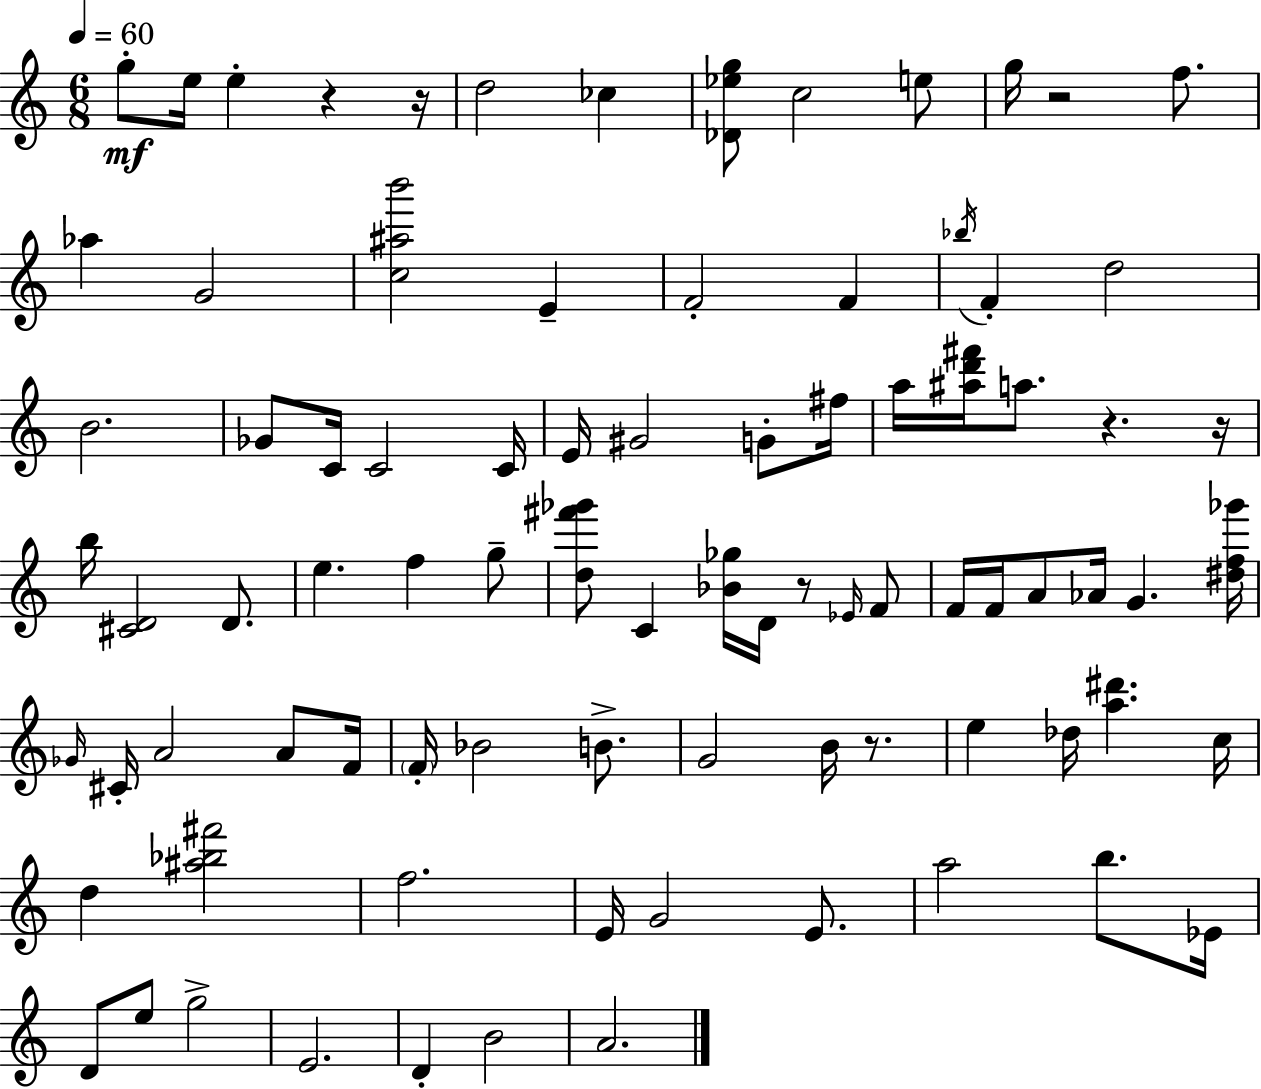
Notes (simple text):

G5/e E5/s E5/q R/q R/s D5/h Cb5/q [Db4,Eb5,G5]/e C5/h E5/e G5/s R/h F5/e. Ab5/q G4/h [C5,A#5,B6]/h E4/q F4/h F4/q {Bb5/s} F4/q D5/h B4/h. Gb4/e C4/s C4/h C4/s E4/s G#4/h G4/e F#5/s A5/s [A#5,D6,F#6]/s A5/e. R/q. R/s B5/s [C#4,D4]/h D4/e. E5/q. F5/q G5/e [D5,F#6,Gb6]/e C4/q [Bb4,Gb5]/s D4/s R/e {Eb4/s} F4/e F4/s F4/s A4/e Ab4/s G4/q. [D#5,F5,Gb6]/s {Gb4/s} C#4/s A4/h A4/e F4/s F4/s Bb4/h B4/e. G4/h B4/s R/e. E5/q Db5/s [A5,D#6]/q. C5/s D5/q [A#5,Bb5,F#6]/h F5/h. E4/s G4/h E4/e. A5/h B5/e. Eb4/s D4/e E5/e G5/h E4/h. D4/q B4/h A4/h.